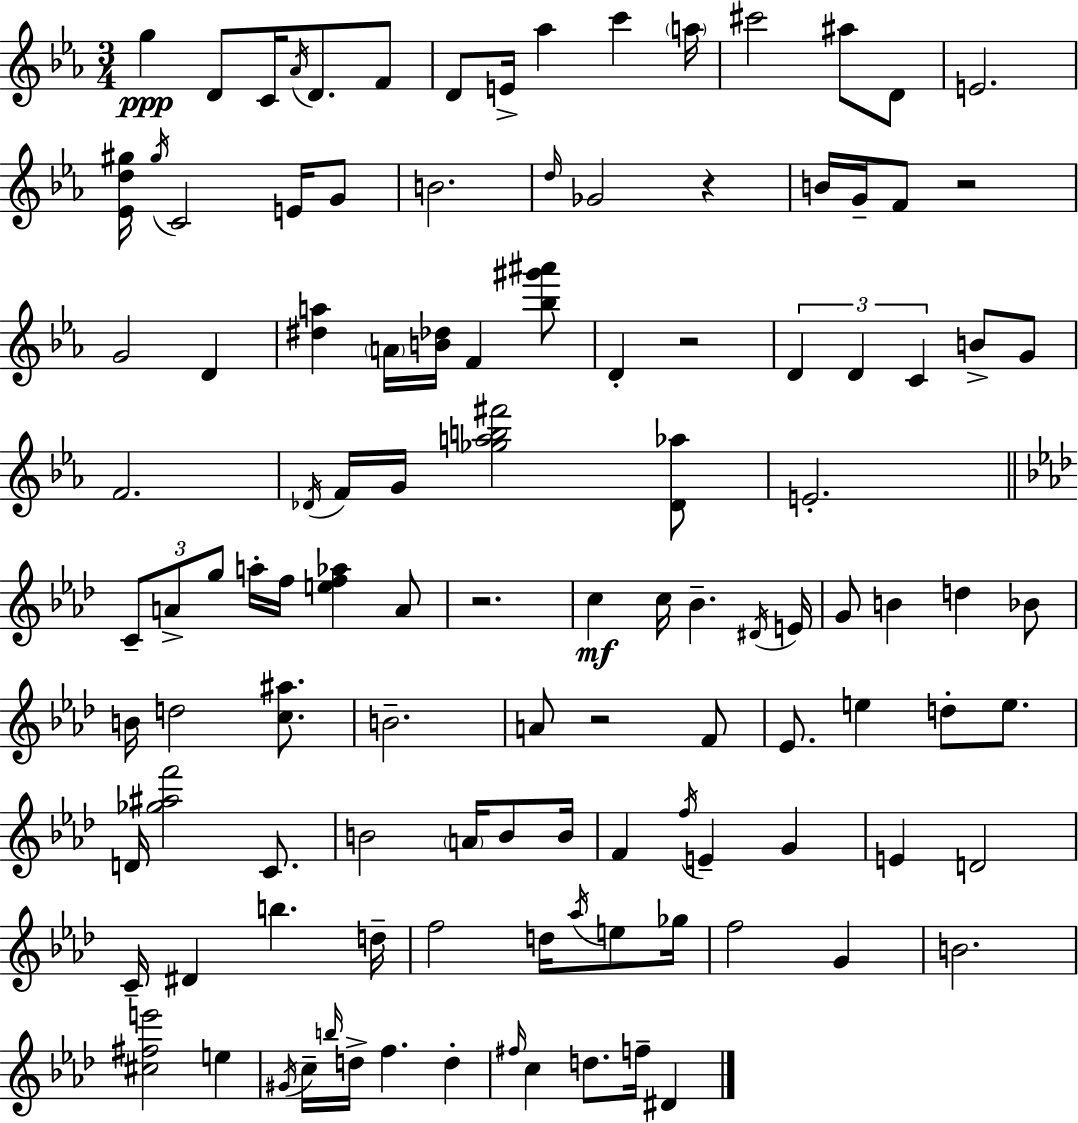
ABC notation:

X:1
T:
M:3/4
L:1/8
K:Cm
!ppp!g2 D C/2 {/A/2} D3/2 F | D !accent!=E/2 a2 c'2 =a/2 | ^c'4 ^a D | =E6 |
[Ed^g]/2 {/^g/2} C4 =E/2 =G | =B6 | {d/2} _G4 z2 | =B/2 !tenuto!G/2 F z4 |
G4 D2 | [^d=a]2 =A/2 [=B_d]/2 F2 [_b^g'^a'] | .D2 z4 | (3D2 D2 C2 !accent!=B G |
F6 | {/_D/2} F/2 G/2 [_g=a=b^f']4 [_D_a] | .=E6 ||
K:Fm
(3!tenuto!C !accent!=A g .=a/2 f/2 [=ef_a]2 =A | z6 | !mf!c2 c/2 !tenuto!B3 {/^D/2} =E/2 | G =B2 =d2 _B |
=B/2 =d4 [c^a]3/2 | !tenuto!=B6 | =A z4 F | E3/2 =e2 .=d =e3/2 |
=D/2 [_g^af']4 C3/2 | =B4 =A/2 =B =B/2 | F2 {/f/2} !tenuto!=E2 G2 | =E2 =D4 |
!tenuto!C/2 ^D2 =b3 !tenuto!=d/2 | f4 =d/2 {/a/2} =e _g/2 | f4 G2 | =B6 |
[^c^f=e']4 =e2 | {/^G/2} !tenuto!c/2 {=b/2} !accent!=d/2 f3 .=d2 | {^f/2} c2 =d3/2 !tenuto!=f/2 ^D2 |]